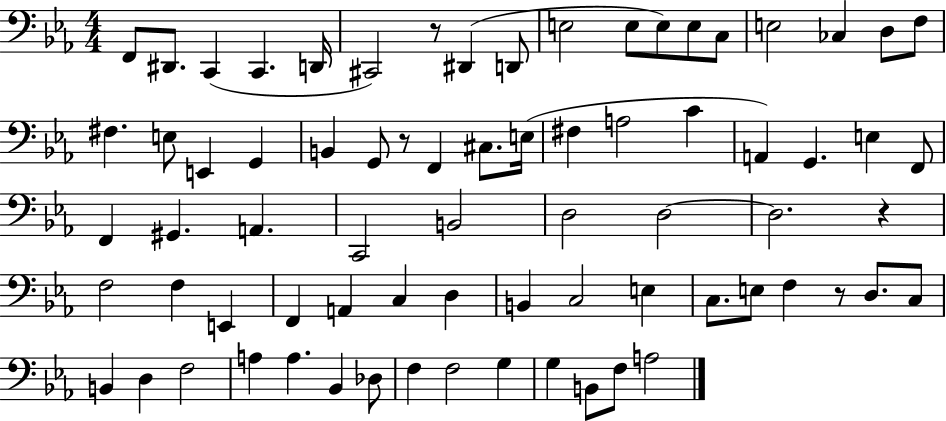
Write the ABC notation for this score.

X:1
T:
M:4/4
L:1/8
K:Eb clef=bass
F,, ^D,,3/2 (C,,2 C,,3 =D,,/2 | ^C,,4) z (^D,,2 =D,, | =E,4 =E, =E,) =E, C, | =E,4 _C,2 D, F, |
^F,3 =E, =E,,2 G,,2 | =B,,2 G,, z F,,2 ^C,3/2 (=E,/2 | ^F,2 =A,4 C2 | =A,,2) G,,3 =E,2 F,, |
F,,2 ^G,,3 =A,,3 | C,,4 =B,,4 | D,4 D,4- | D,6 z2 |
F,4 F,2 =E,,2 | F,,2 =A,,2 C,2 D,2 | =B,,2 C,4 =E,2 | C,3/2 =E, F,2 z D,3/2 C, |
=B,,2 D,2 F,4 | =A,2 =A,3 B,,2 _D, | F,2 F,4 G,2 | G,2 =B,, F, =A,4 |]